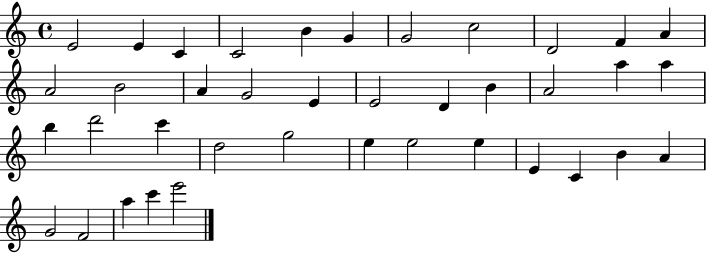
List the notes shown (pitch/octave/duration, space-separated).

E4/h E4/q C4/q C4/h B4/q G4/q G4/h C5/h D4/h F4/q A4/q A4/h B4/h A4/q G4/h E4/q E4/h D4/q B4/q A4/h A5/q A5/q B5/q D6/h C6/q D5/h G5/h E5/q E5/h E5/q E4/q C4/q B4/q A4/q G4/h F4/h A5/q C6/q E6/h